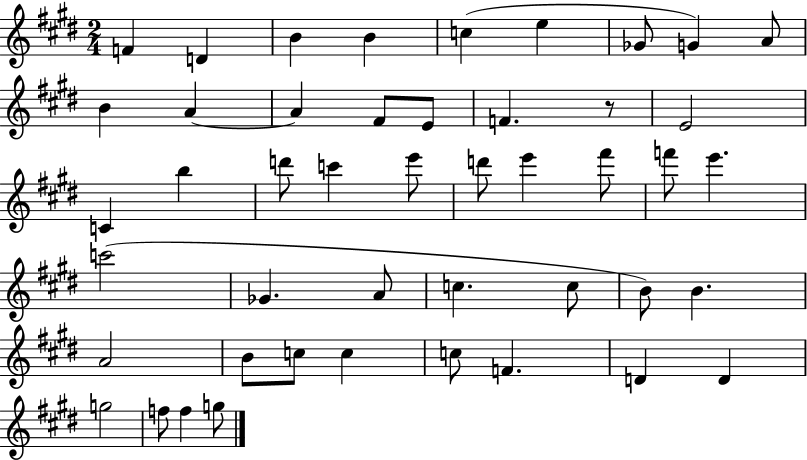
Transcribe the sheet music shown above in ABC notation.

X:1
T:
M:2/4
L:1/8
K:E
=F2 =D2 | B2 B2 | (=c2 e2 | _G =G2) A |
B2 A2- | A2 F E | =F3 z | E4 |
=C2 b2 | =d' =c'2 e' | =d' e'2 f' | =f' e'3 |
(=c'4 | _G3 A | =c3 =c | B) B3 |
A4 | B =c =c2 | =c =F3 | =D2 =D2 |
=g4 | =f =f2 =g |]